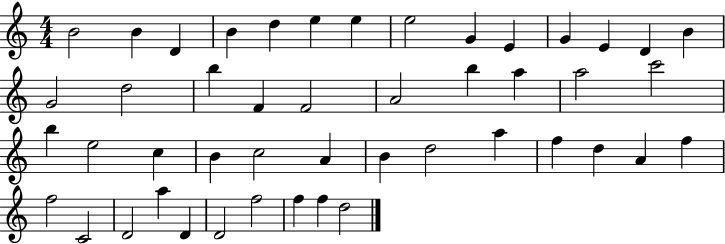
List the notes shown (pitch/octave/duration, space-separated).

B4/h B4/q D4/q B4/q D5/q E5/q E5/q E5/h G4/q E4/q G4/q E4/q D4/q B4/q G4/h D5/h B5/q F4/q F4/h A4/h B5/q A5/q A5/h C6/h B5/q E5/h C5/q B4/q C5/h A4/q B4/q D5/h A5/q F5/q D5/q A4/q F5/q F5/h C4/h D4/h A5/q D4/q D4/h F5/h F5/q F5/q D5/h